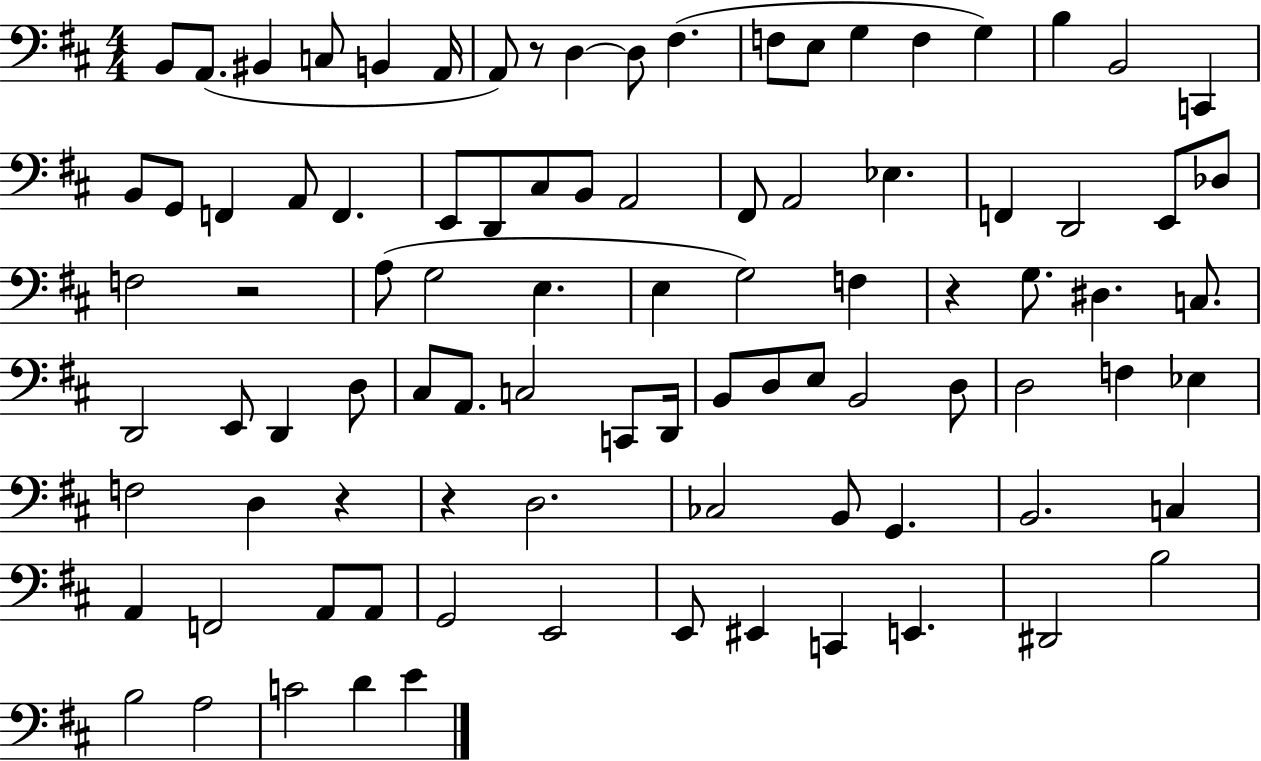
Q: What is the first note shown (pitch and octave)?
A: B2